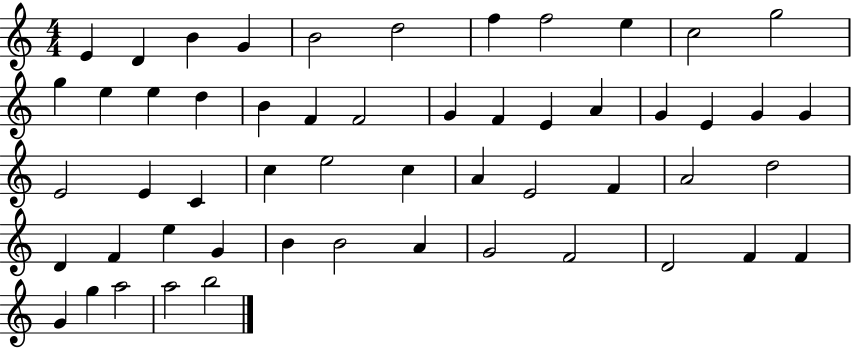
X:1
T:
M:4/4
L:1/8
K:C
E2 D2 B2 G2 | B4 d4 | f2 f4 e2 | c4 g4 |
g2 e2 e2 d2 | B2 F2 F4 | G2 F2 E2 A2 | G2 E2 G2 G2 |
E4 E2 C2 | c2 e4 c2 | A2 E4 F2 | A4 d4 |
D2 F2 e2 G2 | B2 B4 A2 | G4 F4 | D4 F2 F2 |
G2 g2 a4 | a4 b4 |]